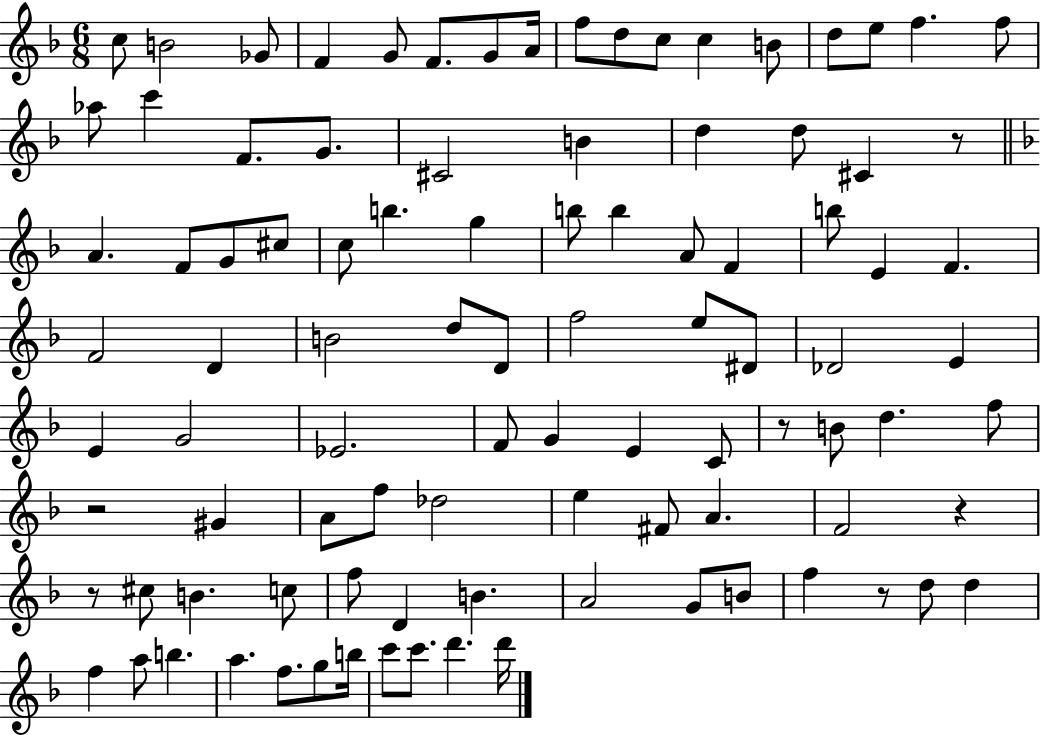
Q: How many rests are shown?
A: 6